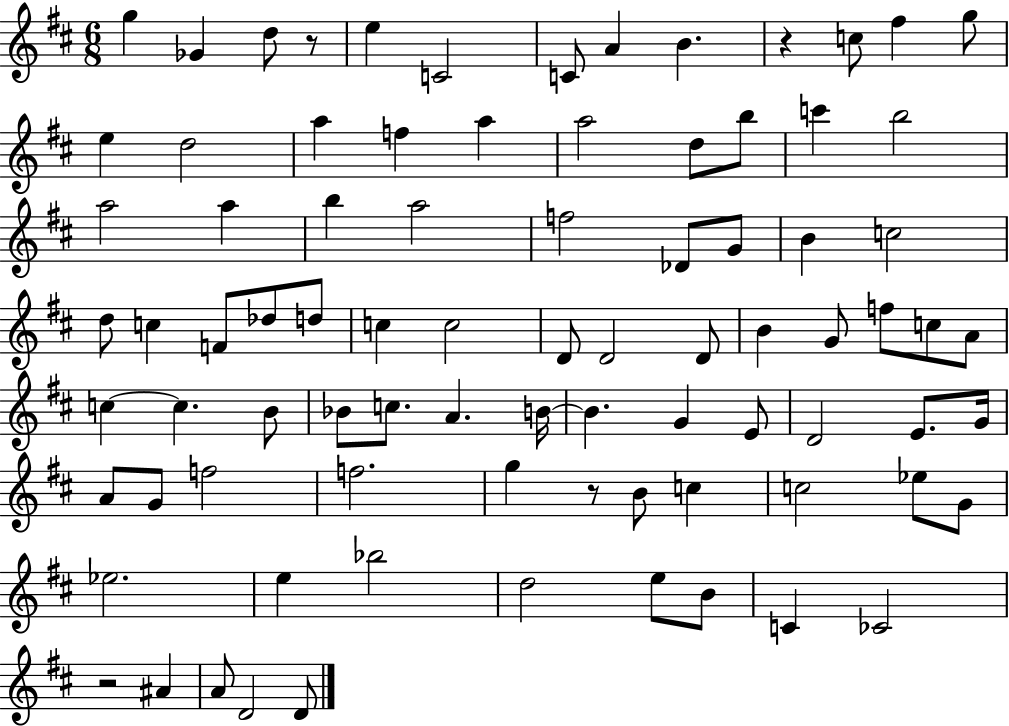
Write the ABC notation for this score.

X:1
T:
M:6/8
L:1/8
K:D
g2 _G2 d z | e2 =C4 | =C A2 B3 | z2 =c f2 g |
e2 d4 | a2 =f2 a2 | a4 d b | =c'2 b4 |
a4 a2 | b2 a4 | =f4 _D G | B2 =c4 |
d =c2 =F _d =d | =c2 =c4 | D D4 D | B2 G =f =c A |
=c2- =c3 B | _B =c3/2 A3 =B/2- | B3 G2 E | D4 E3/2 G/2 |
A G =f4 | =f6 | g2 z B =c2 | =c4 _e G |
_e6 | e2 _b4 | d4 e B | =C2 _C4 |
z4 ^A2 | A D4 D |]